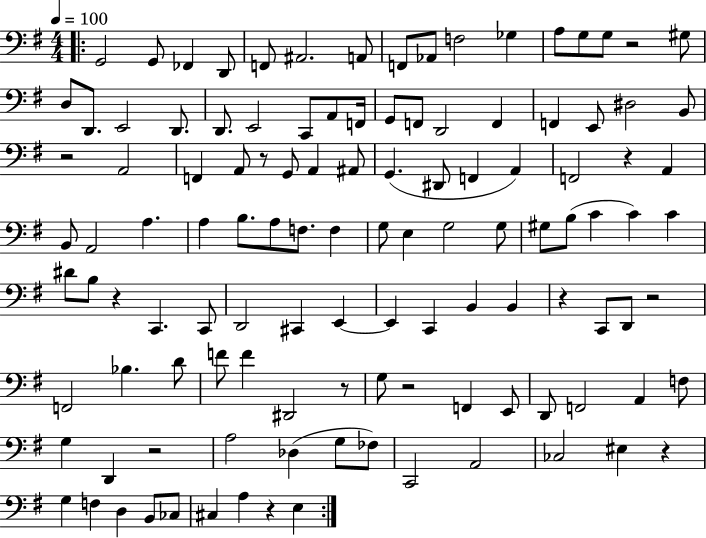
{
  \clef bass
  \numericTimeSignature
  \time 4/4
  \key g \major
  \tempo 4 = 100
  \repeat volta 2 { \bar ".|:" g,2 g,8 fes,4 d,8 | f,8 ais,2. a,8 | f,8 aes,8 f2 ges4 | a8 g8 g8 r2 gis8 | \break d8 d,8. e,2 d,8. | d,8. e,2 c,8 a,8 f,16 | g,8 f,8 d,2 f,4 | f,4 e,8 dis2 b,8 | \break r2 a,2 | f,4 a,8 r8 g,8 a,4 ais,8 | g,4.( dis,8 f,4 a,4) | f,2 r4 a,4 | \break b,8 a,2 a4. | a4 b8. a8 f8. f4 | g8 e4 g2 g8 | gis8 b8( c'4 c'4) c'4 | \break dis'8 b8 r4 c,4. c,8 | d,2 cis,4 e,4~ | e,4 c,4 b,4 b,4 | r4 c,8 d,8 r2 | \break f,2 bes4. d'8 | f'8 f'4 dis,2 r8 | g8 r2 f,4 e,8 | d,8 f,2 a,4 f8 | \break g4 d,4 r2 | a2 des4( g8 fes8) | c,2 a,2 | ces2 eis4 r4 | \break g4 f4 d4 b,8 ces8 | cis4 a4 r4 e4 | }
}